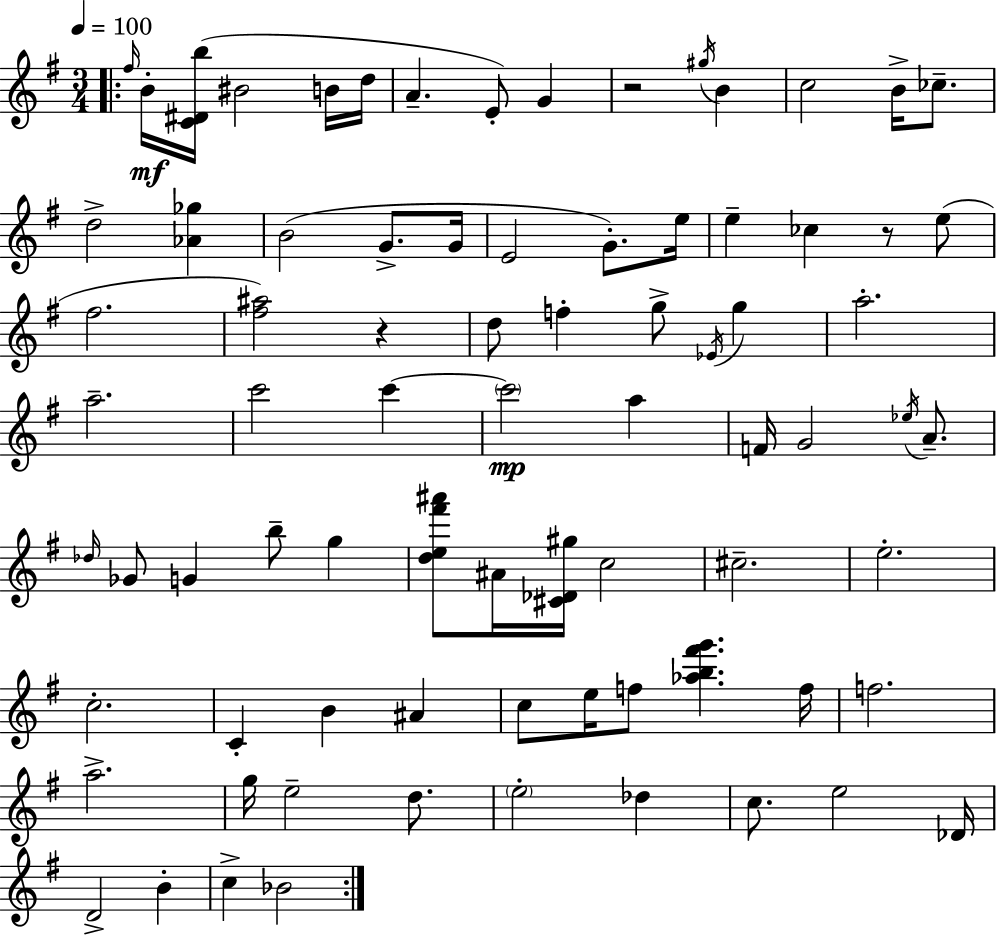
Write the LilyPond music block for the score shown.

{
  \clef treble
  \numericTimeSignature
  \time 3/4
  \key g \major
  \tempo 4 = 100
  \repeat volta 2 { \bar ".|:" \grace { fis''16 }\mf b'16-. <c' dis' b''>16( bis'2 b'16 d''16 | a'4.-- e'8-.) g'4 | r2 \acciaccatura { gis''16 } b'4 | c''2 b'16-> ces''8.-- | \break d''2-> <aes' ges''>4 | b'2( g'8.-> g'16 | e'2 g'8.-.) e''16 | e''4-- ces''4 r8 e''8( | \break fis''2. | <fis'' ais''>2) r4 | d''8 f''4-. g''8-> \acciaccatura { ees'16 } g''4 | a''2.-. | \break a''2.-- | c'''2 c'''4~ | \parenthesize c'''2\mp a''4 | f'16 g'2 \acciaccatura { ees''16 } a'8.-- | \break \grace { des''16 } ges'8 g'4 b''8-- g''4 | <d'' e'' fis''' ais'''>8 ais'16 <cis' des' gis''>16 c''2 | cis''2.-- | e''2.-. | \break c''2.-. | c'4-. b'4 ais'4 | c''8 e''16 f''8 <aes'' b'' fis''' g'''>4. f''16 | f''2. | \break a''2.-> | g''16 e''2-- d''8. | \parenthesize e''2-. des''4 | c''8. e''2 des'16 | \break d'2-> b'4-. | c''4-> bes'2 | }
}